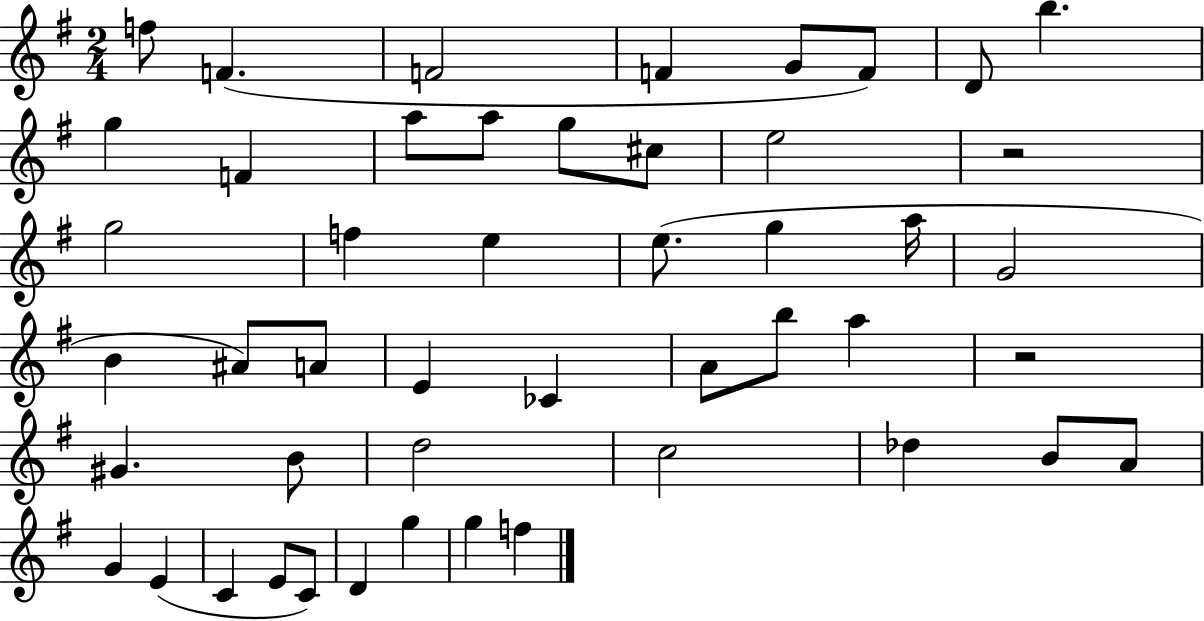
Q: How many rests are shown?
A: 2